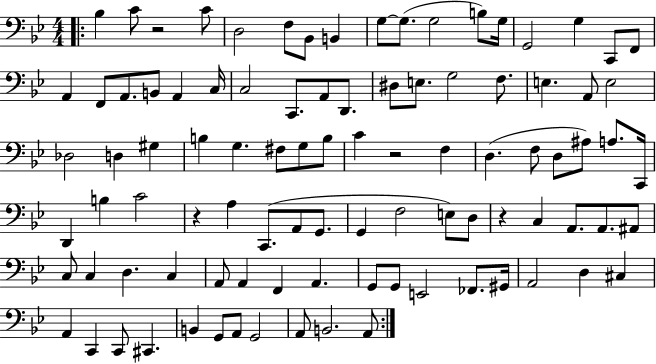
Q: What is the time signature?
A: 4/4